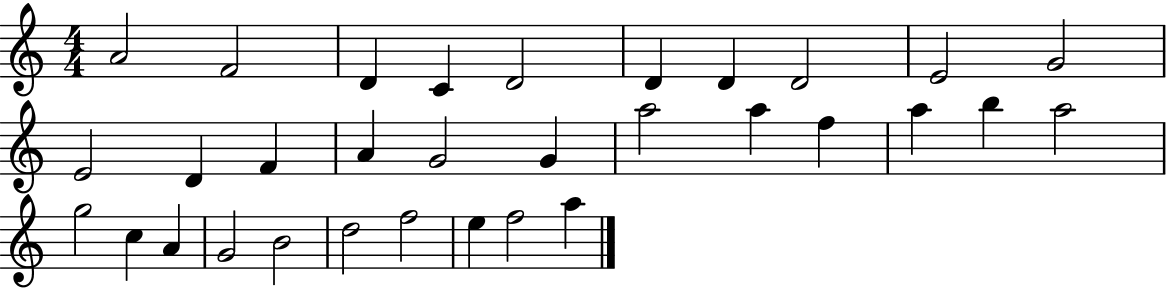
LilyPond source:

{
  \clef treble
  \numericTimeSignature
  \time 4/4
  \key c \major
  a'2 f'2 | d'4 c'4 d'2 | d'4 d'4 d'2 | e'2 g'2 | \break e'2 d'4 f'4 | a'4 g'2 g'4 | a''2 a''4 f''4 | a''4 b''4 a''2 | \break g''2 c''4 a'4 | g'2 b'2 | d''2 f''2 | e''4 f''2 a''4 | \break \bar "|."
}